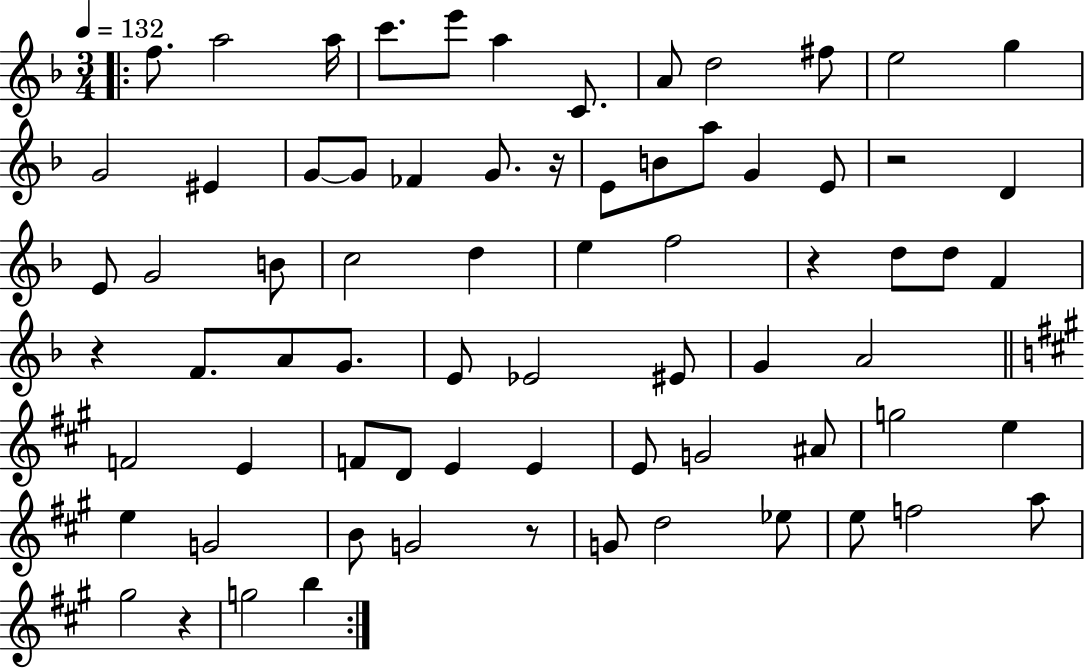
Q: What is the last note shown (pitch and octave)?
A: B5